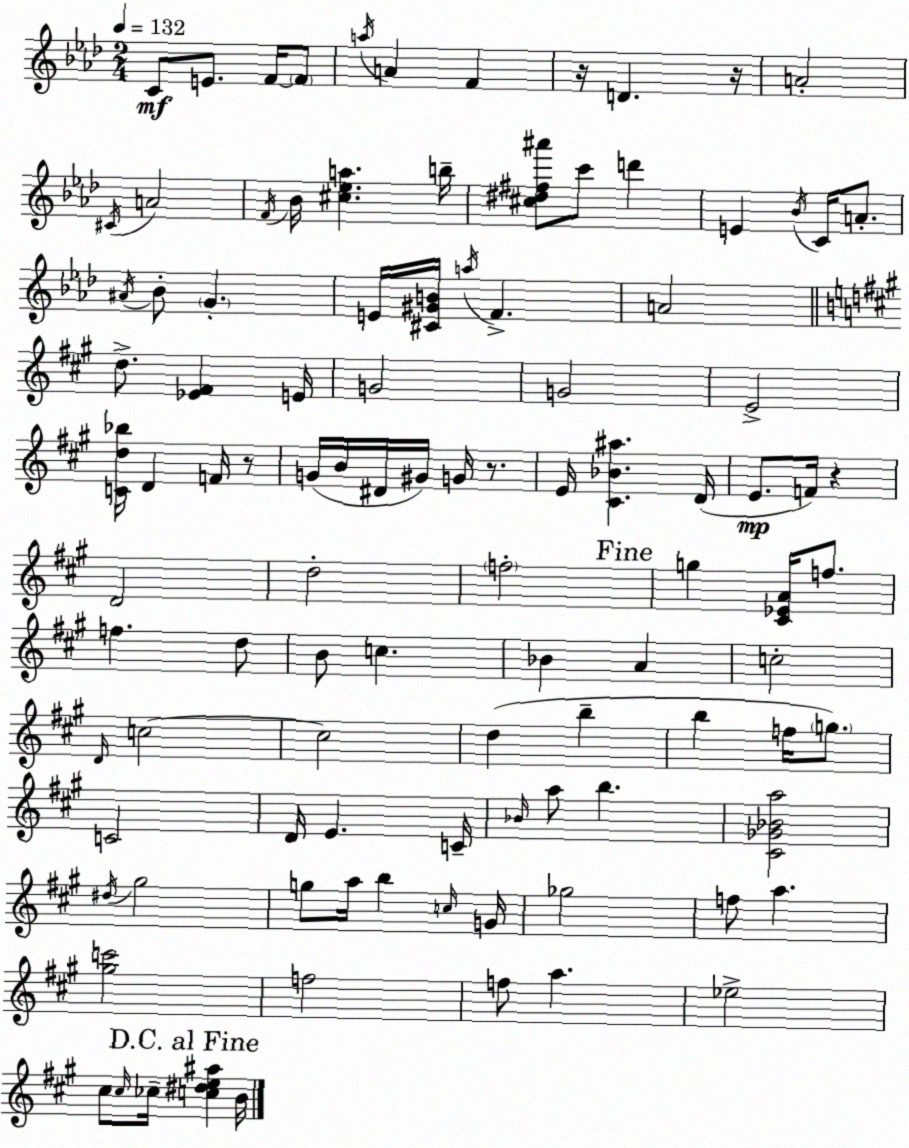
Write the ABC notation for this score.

X:1
T:
M:2/4
L:1/8
Q:1/4=132
K:Fm
!mf!C =E3/2 F/2- F | {/=a/2} =A2 F2 | z/2 =D3 z/2 | .=A4 |
{/^C/2} =A4 | {/F/2} B/2 [^ce=a]3 !tenuto!=b/2 | [^c^d^f^a'] =c' =d'2 | =E2 {/B/2} C/2 .=A3/2 |
{/^A/2} .B .G3 | =E/2 [^C^G=B]/2 {/=a/2} !accent!F3 | =A4 ||
K:A
!accent!d3/2 [_EF]2 =E/2 | =G4 | =G4 | !accent!E4 |
[=Cd_b]/2 D2 =F/2 z | (=G/2 B/2 ^D/2 ^G/2) =G/2 z3/2 | E/2 [C_B^a]3 (D/2 | !mp!E3/2 =F/2) z2 |
D4 | .d4 | .=f4 "^Fine"| =g2 [C_EA]/2 =f3/2 |
=f3 d | B =c3 | _B2 A2 | .=c4 |
{D/2} =c4- | =c4 | (d2 !tenuto!b2 | b2 =f/2 =g3/2) |
=C4 | D/2 E3 !tenuto!=C/2 | {_B/2} a =b3 | [C_G_Ba]4 |
{/^d/2} g4 | =g a/2 b2 {=c/2} =G/2 | _g4 | =f a3 |
[g=c']4 | =f4 | =f a3 | !accent!_e4 |
c {c/2} !tenuto!_c/2 [=c^de^a]2 B/2 "^D.C. al Fine"|]